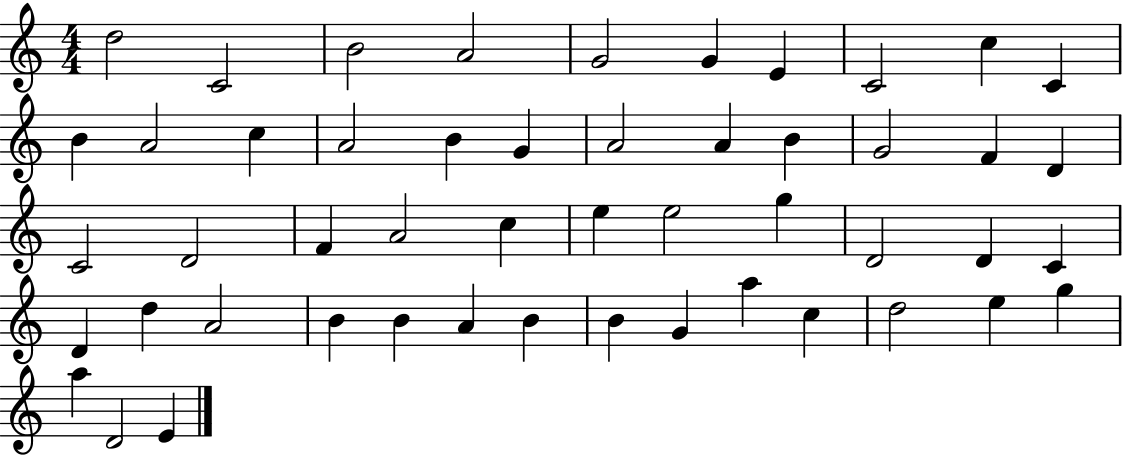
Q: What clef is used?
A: treble